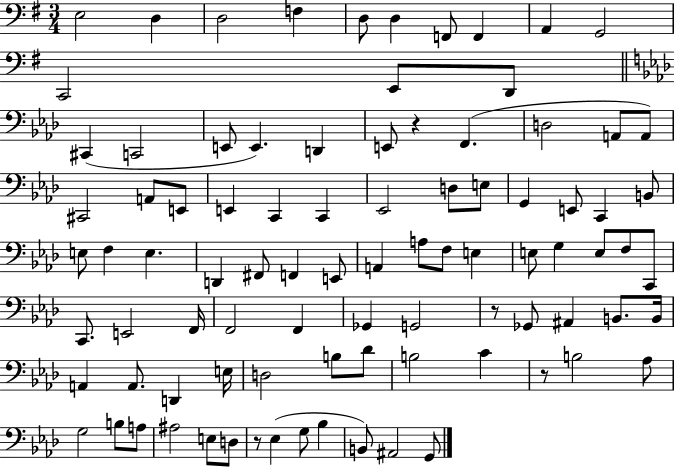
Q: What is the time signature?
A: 3/4